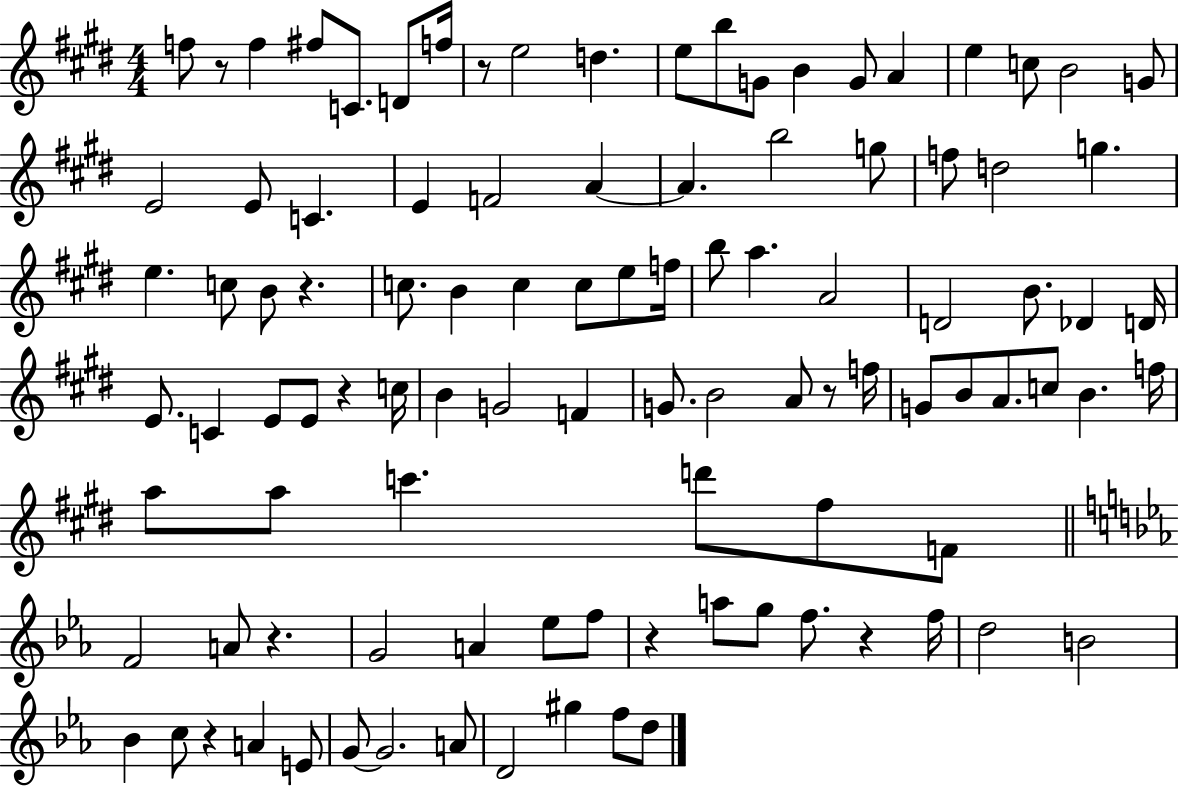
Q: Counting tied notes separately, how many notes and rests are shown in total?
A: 102